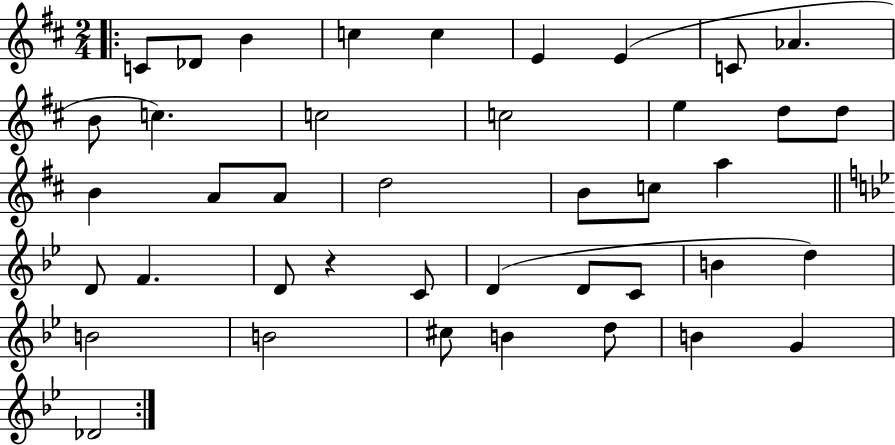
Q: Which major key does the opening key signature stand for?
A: D major